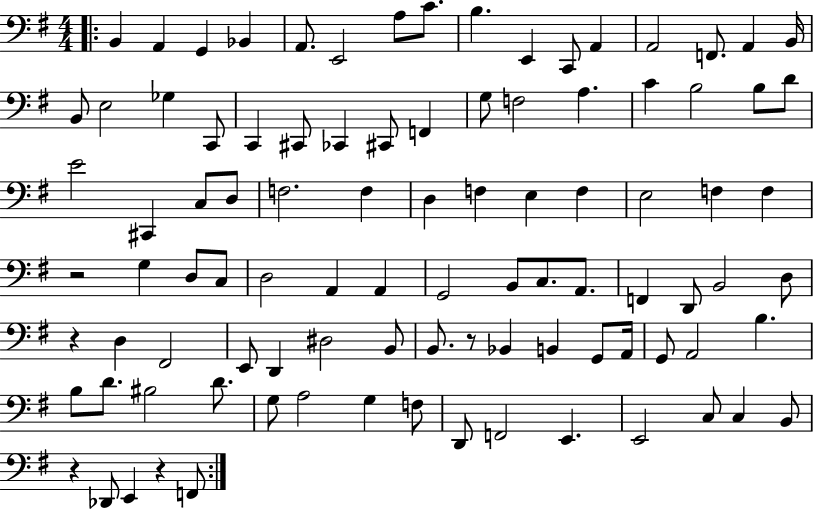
B2/q A2/q G2/q Bb2/q A2/e. E2/h A3/e C4/e. B3/q. E2/q C2/e A2/q A2/h F2/e. A2/q B2/s B2/e E3/h Gb3/q C2/e C2/q C#2/e Cb2/q C#2/e F2/q G3/e F3/h A3/q. C4/q B3/h B3/e D4/e E4/h C#2/q C3/e D3/e F3/h. F3/q D3/q F3/q E3/q F3/q E3/h F3/q F3/q R/h G3/q D3/e C3/e D3/h A2/q A2/q G2/h B2/e C3/e. A2/e. F2/q D2/e B2/h D3/e R/q D3/q F#2/h E2/e D2/q D#3/h B2/e B2/e. R/e Bb2/q B2/q G2/e A2/s G2/e A2/h B3/q. B3/e D4/e. B#3/h D4/e. G3/e A3/h G3/q F3/e D2/e F2/h E2/q. E2/h C3/e C3/q B2/e R/q Db2/e E2/q R/q F2/e